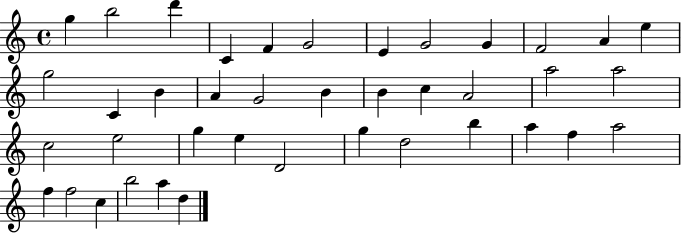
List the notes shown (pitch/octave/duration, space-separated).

G5/q B5/h D6/q C4/q F4/q G4/h E4/q G4/h G4/q F4/h A4/q E5/q G5/h C4/q B4/q A4/q G4/h B4/q B4/q C5/q A4/h A5/h A5/h C5/h E5/h G5/q E5/q D4/h G5/q D5/h B5/q A5/q F5/q A5/h F5/q F5/h C5/q B5/h A5/q D5/q